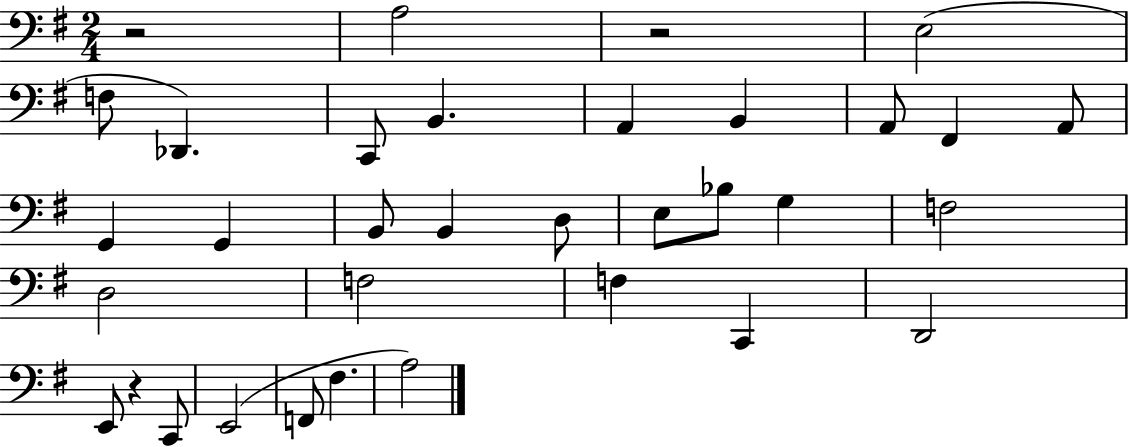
R/h A3/h R/h E3/h F3/e Db2/q. C2/e B2/q. A2/q B2/q A2/e F#2/q A2/e G2/q G2/q B2/e B2/q D3/e E3/e Bb3/e G3/q F3/h D3/h F3/h F3/q C2/q D2/h E2/e R/q C2/e E2/h F2/e F#3/q. A3/h